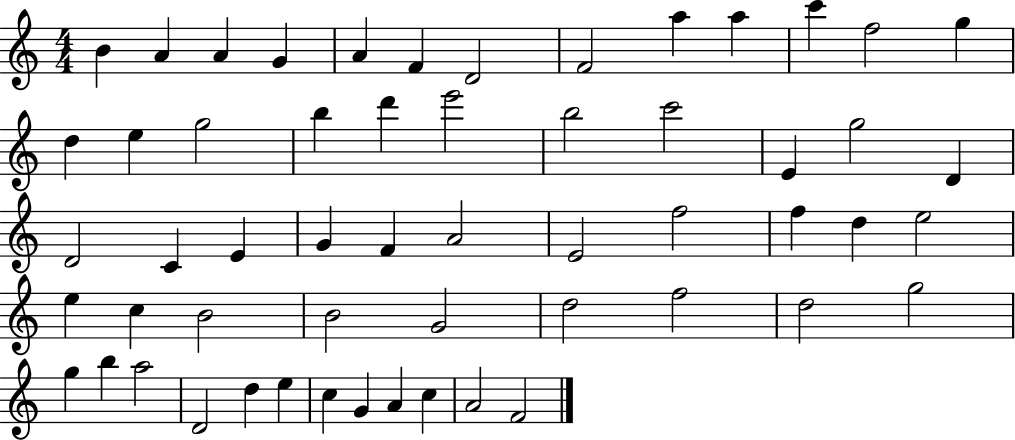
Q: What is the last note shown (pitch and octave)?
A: F4